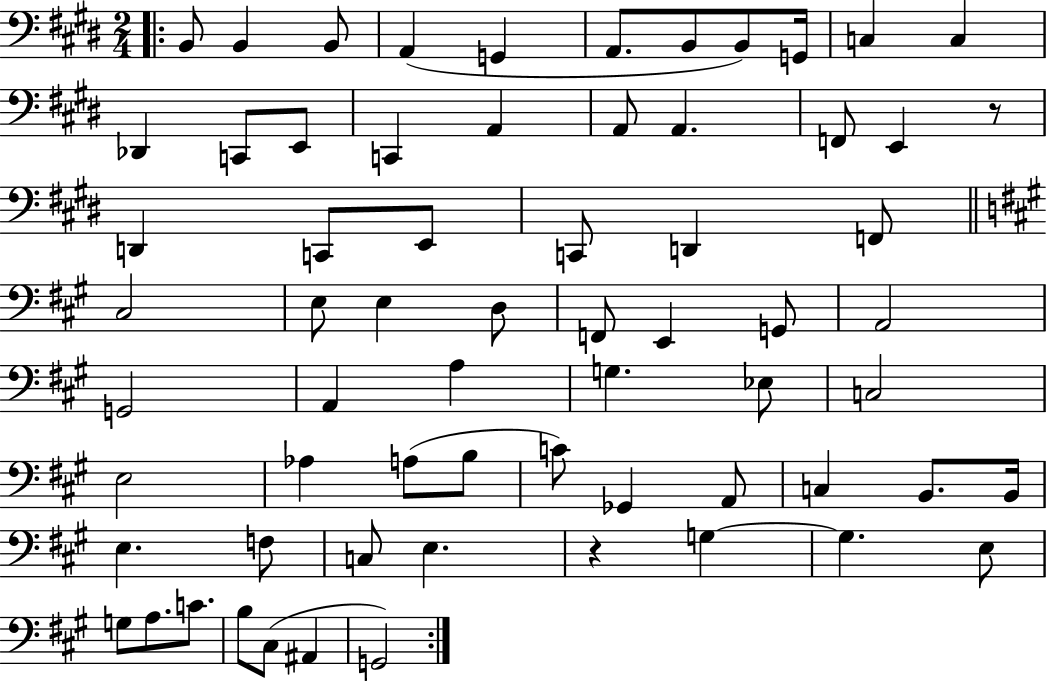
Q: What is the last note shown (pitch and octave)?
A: G2